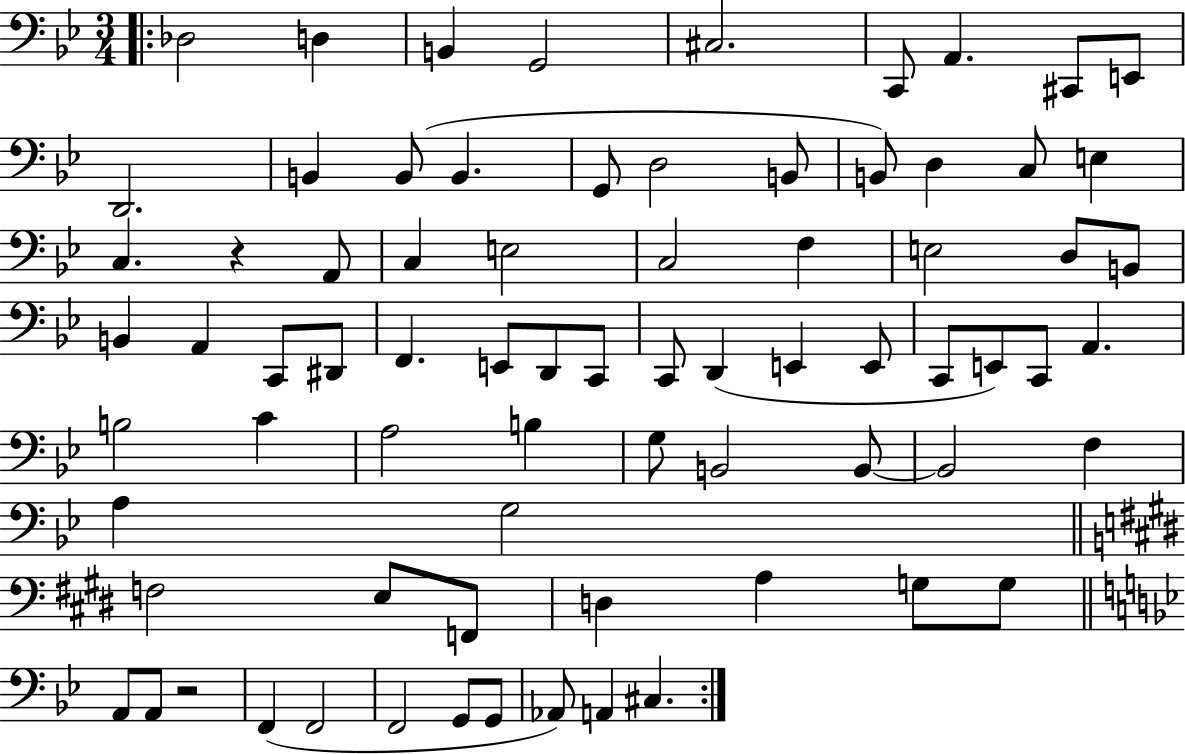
X:1
T:
M:3/4
L:1/8
K:Bb clef=bass
|: _D,4 =D,2 | =B,,2 G,,4 | ^C,6 | C,, A,,3 ^C,, =E,, |
D,,6 | =B,,2 (=B,, =B,,3 | G,, D,4 =B,, | =B,,) D,2 C, =E,2 |
C,3 z2 A,, | C,2 =E,4 | C,4 F,2 | =E,4 D, =B,, |
=B,,2 A,,2 C,, ^D,, | F,,3 =E,, D,, C,, | C,, (D,,2 =E,,2 =E,, | C,, =E,,) C,, A,,3 |
=B,4 C2 | A,4 =B,2 | G, =B,,4 =B,,- | =B,,4 F,2 |
A,2 G,4 ||
K:E clef=bass
=F,4 E, =F,, | =D,2 A,2 =G, =G, ||
K:Gm clef=bass
A,, A,, z4 | (F,,2 F,,4 | F,,4 G,, G,, | _A,,) =A,,2 ^C,3 :|